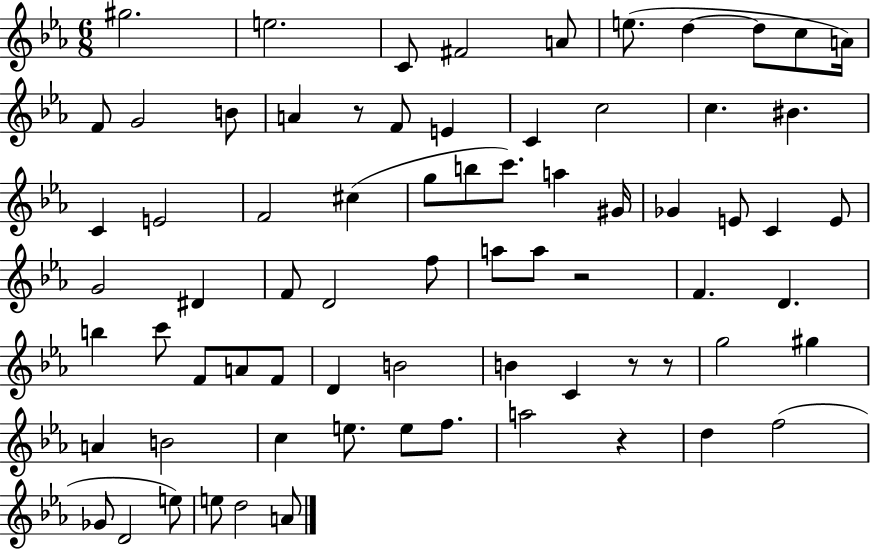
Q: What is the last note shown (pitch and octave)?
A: A4